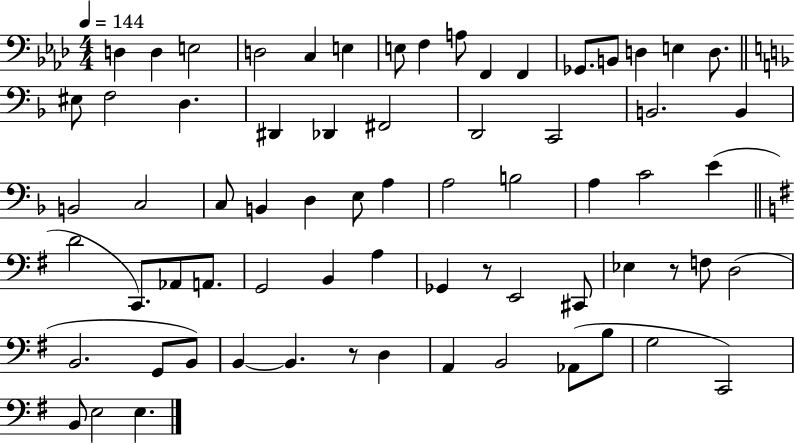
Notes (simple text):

D3/q D3/q E3/h D3/h C3/q E3/q E3/e F3/q A3/e F2/q F2/q Gb2/e. B2/e D3/q E3/q D3/e. E#3/e F3/h D3/q. D#2/q Db2/q F#2/h D2/h C2/h B2/h. B2/q B2/h C3/h C3/e B2/q D3/q E3/e A3/q A3/h B3/h A3/q C4/h E4/q D4/h C2/e. Ab2/e A2/e. G2/h B2/q A3/q Gb2/q R/e E2/h C#2/e Eb3/q R/e F3/e D3/h B2/h. G2/e B2/e B2/q B2/q. R/e D3/q A2/q B2/h Ab2/e B3/e G3/h C2/h B2/e E3/h E3/q.